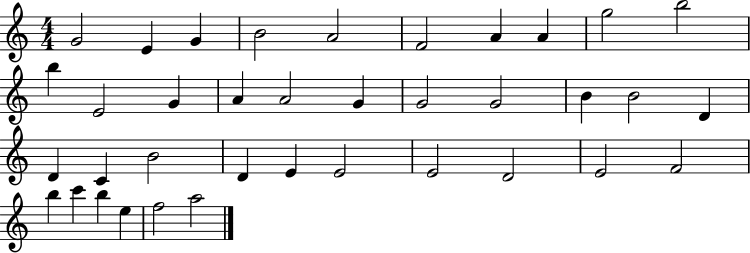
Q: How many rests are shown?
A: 0